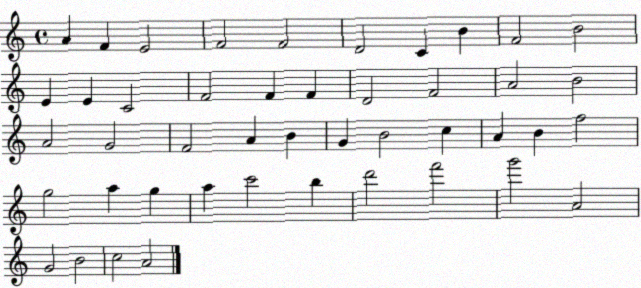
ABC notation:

X:1
T:
M:C
L:1/8
K:C
A2 F2 E4 | F4 F4 | D4 C2 B2 | F4 B4 |
E2 E2 C4 | F4 F2 F2 | D4 F4 | A4 B4 |
A4 G4 | F4 A2 B2 | G2 B4 c2 | A2 B2 f4 |
g4 a2 g2 | a2 c'4 b2 | d'4 f'4 | g'4 A4 |
G4 B4 | c4 A4 |]